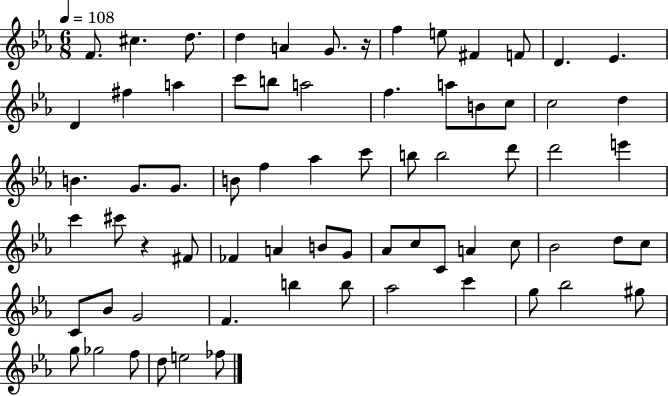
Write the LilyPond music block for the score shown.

{
  \clef treble
  \numericTimeSignature
  \time 6/8
  \key ees \major
  \tempo 4 = 108
  f'8. cis''4. d''8. | d''4 a'4 g'8. r16 | f''4 e''8 fis'4 f'8 | d'4. ees'4. | \break d'4 fis''4 a''4 | c'''8 b''8 a''2 | f''4. a''8 b'8 c''8 | c''2 d''4 | \break b'4. g'8. g'8. | b'8 f''4 aes''4 c'''8 | b''8 b''2 d'''8 | d'''2 e'''4 | \break c'''4 cis'''8 r4 fis'8 | fes'4 a'4 b'8 g'8 | aes'8 c''8 c'8 a'4 c''8 | bes'2 d''8 c''8 | \break c'8 bes'8 g'2 | f'4. b''4 b''8 | aes''2 c'''4 | g''8 bes''2 gis''8 | \break g''8 ges''2 f''8 | d''8 e''2 fes''8 | \bar "|."
}